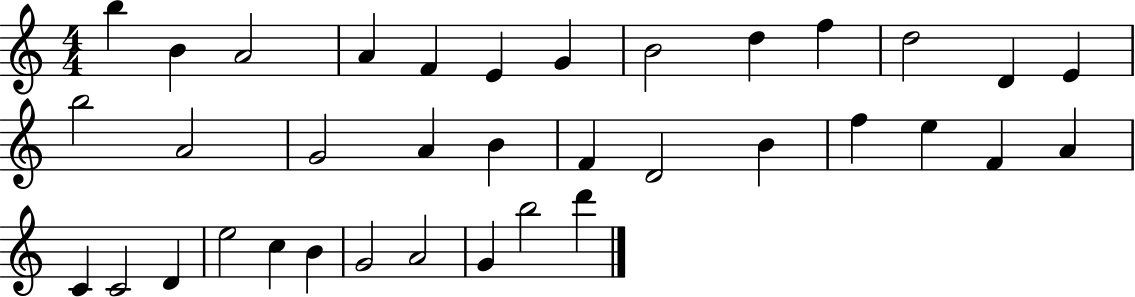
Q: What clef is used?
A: treble